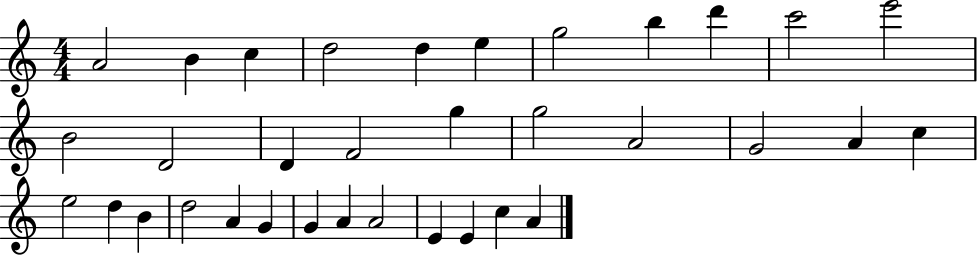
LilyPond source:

{
  \clef treble
  \numericTimeSignature
  \time 4/4
  \key c \major
  a'2 b'4 c''4 | d''2 d''4 e''4 | g''2 b''4 d'''4 | c'''2 e'''2 | \break b'2 d'2 | d'4 f'2 g''4 | g''2 a'2 | g'2 a'4 c''4 | \break e''2 d''4 b'4 | d''2 a'4 g'4 | g'4 a'4 a'2 | e'4 e'4 c''4 a'4 | \break \bar "|."
}